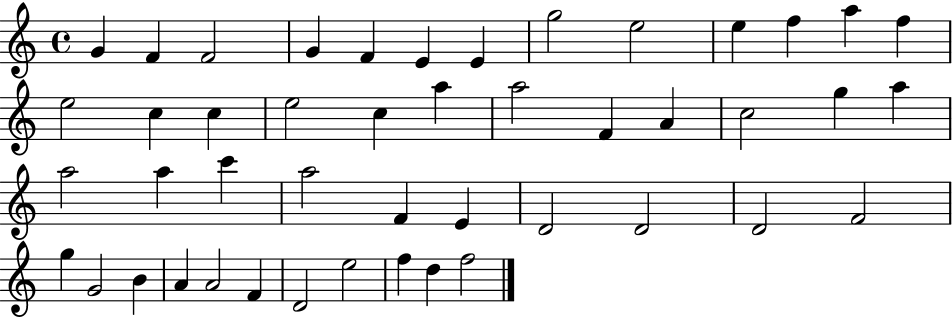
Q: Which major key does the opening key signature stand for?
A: C major